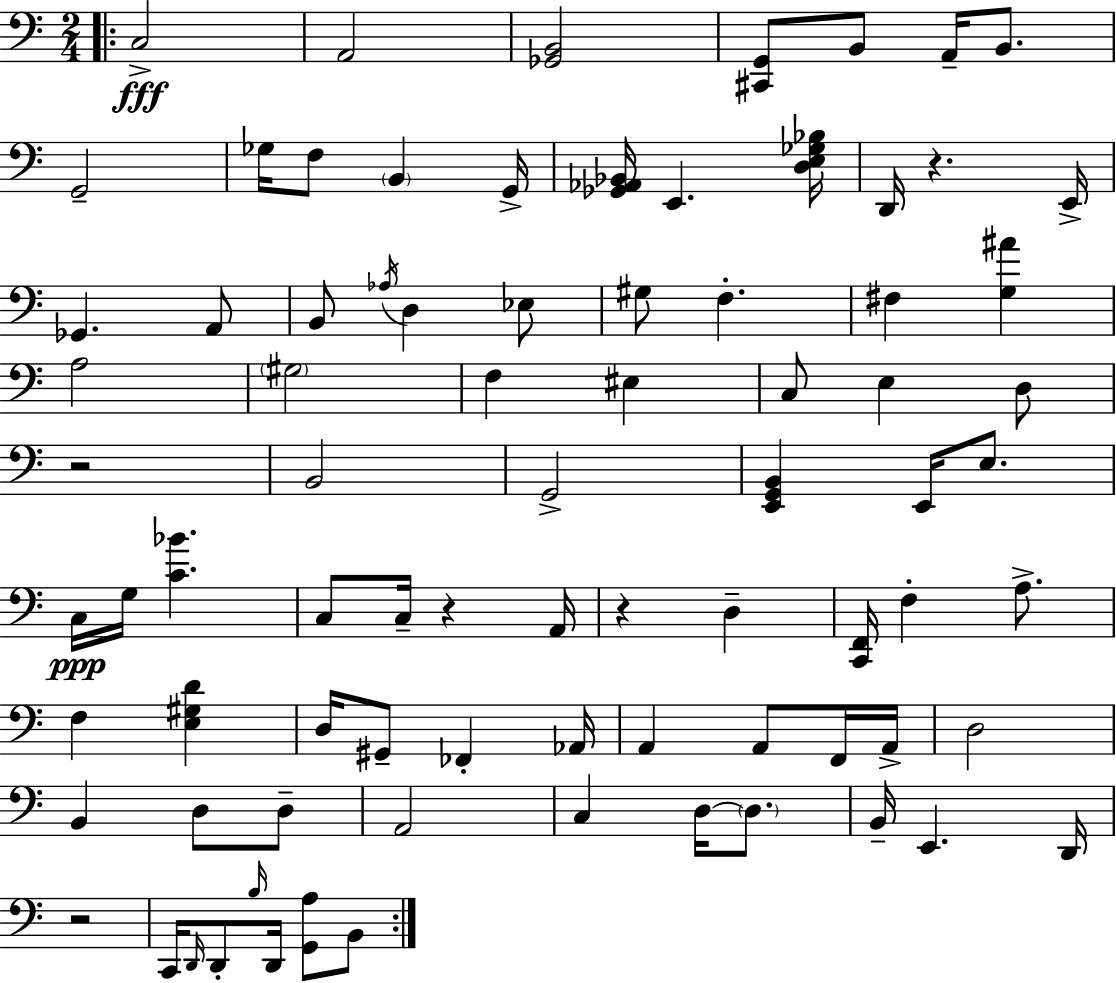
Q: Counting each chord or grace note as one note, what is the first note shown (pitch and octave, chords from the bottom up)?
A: C3